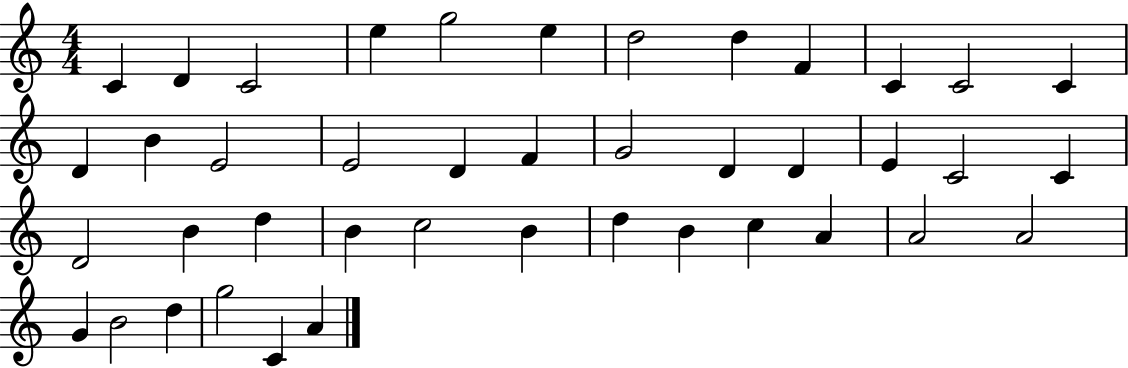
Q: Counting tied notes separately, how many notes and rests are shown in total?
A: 42